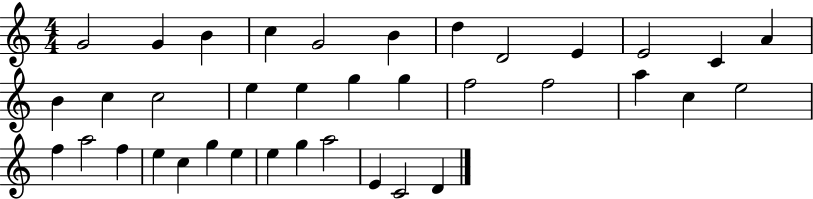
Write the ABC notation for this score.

X:1
T:
M:4/4
L:1/8
K:C
G4 G2 B2 | c2 G4 B2 | d2 D4 E2 | E4 C2 A2 |
B2 c2 c4 | e2 e2 g2 g2 | f4 f4 | a2 c2 e4 |
f2 a4 f2 | e2 c2 g2 e2 | e2 g2 a4 | E2 C4 D2 |]